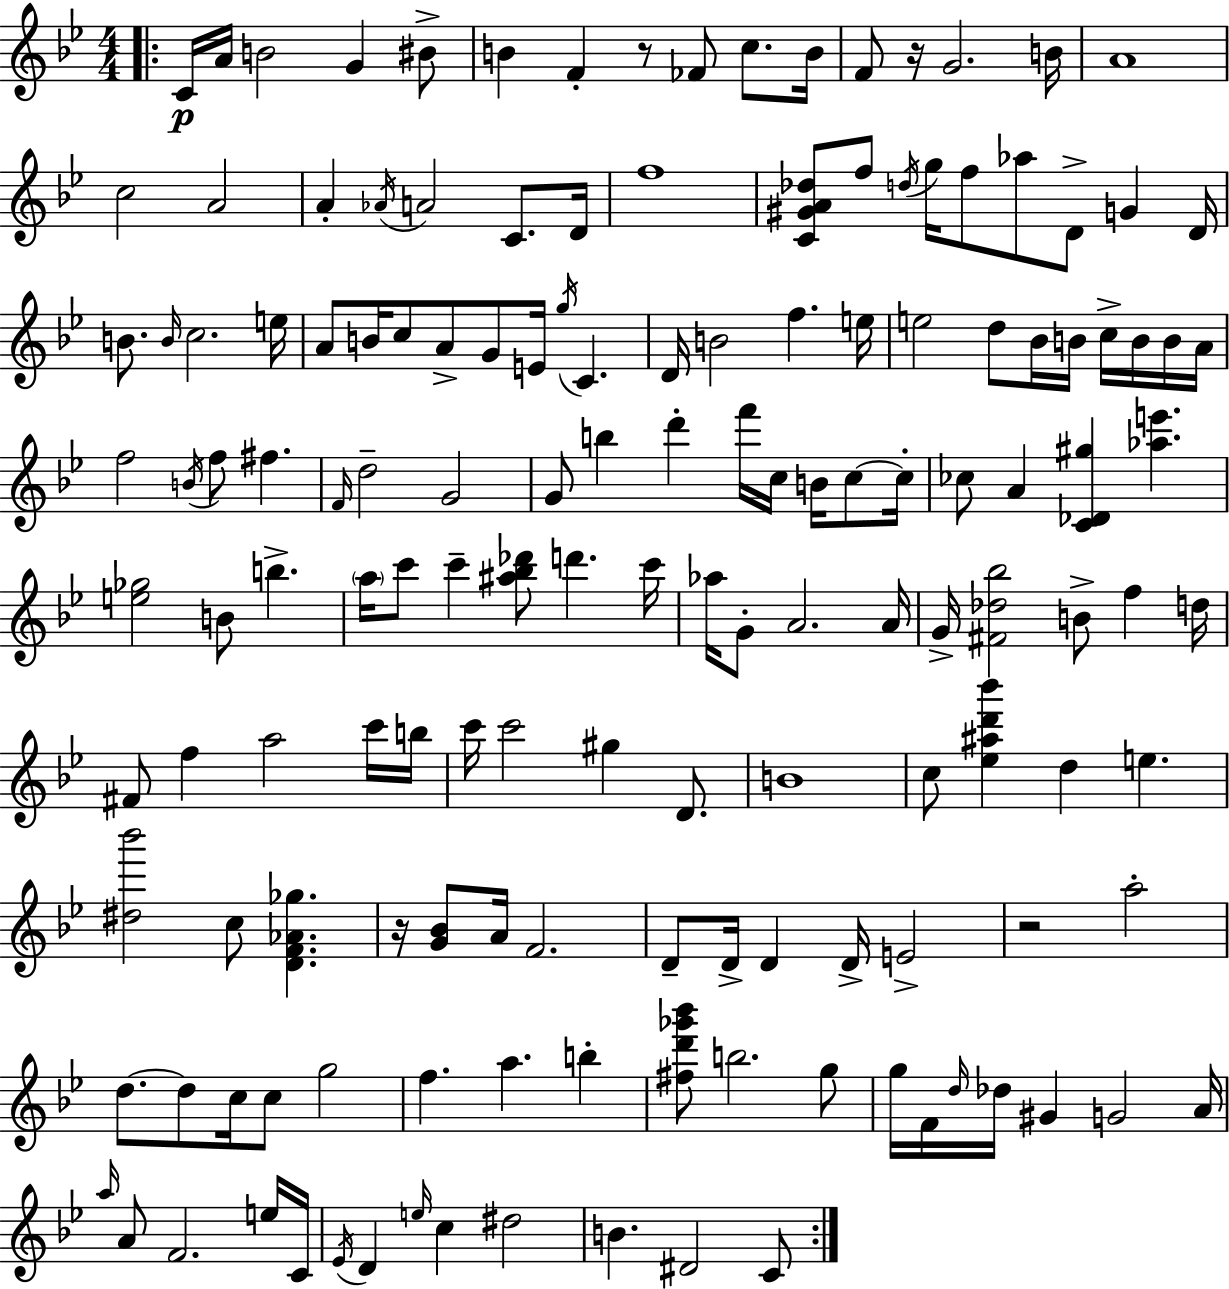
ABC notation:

X:1
T:
M:4/4
L:1/8
K:Gm
|: !p!C/2 A/2 =B4 G2 !accent!^B | =B2 .F2 z _F c3/2 =B/2 | F z/2 G6 =B/2 | A8 |
c4 A4 | .A2 {/_A/2} =A4 C3/2 D/2 | f8 | [C^GA_d] f {/=d/2} =g/2 f _a !accent!=D =G2 =D/2 |
=B3/2 {=B/2} c6 =e/2 | A =B/2 c !accent!A G =E/2 {/g/2} C3 | D/2 =B4 f3 =e/2 | =e4 d B/2 =B/2 !accent!c/2 =B/2 =B/2 A/2 |
f4 {/=B/2} f ^f3 | {F/2} !tenuto!d4 G4 | G =b2 .d'2 f'/2 c/2 =B/2 c- .c/2 | _c A2 [=C_D^g]2 [_a=e']3 |
[=e_g]4 =B !accent!=b3 | a/2 c' !tenuto!c'2 [^ab_d'] =d'3 c'/2 | _a/2 .G =A6 =A/2 | !accent!G/2 [^F_db]4 !accent!=B =f2 =d/2 |
^F =f2 a4 c'/2 =b/2 | c'/2 c'4 ^g2 D3/2 | =B8 | c [e^ad'b']2 d2 =e3 |
[^db']4 c [=DF_A_g]3 | z/2 [GB] A/2 F6 | !tenuto!D !accent!D/2 D2 !accent!D/2 !accent!=E4 | z4 .a4 |
d3/2- d c/2 c g4 | f3 a3 .=b2 | [^fd'_g'b'] =b6 =g | g/2 F/2 {d/2} _d/2 ^G2 =G4 A/2 |
{a/2} A F6 =e/2 C/2 | {/E/2} D2 {=e/2} c2 ^d4 | =B3 ^D4 C :|